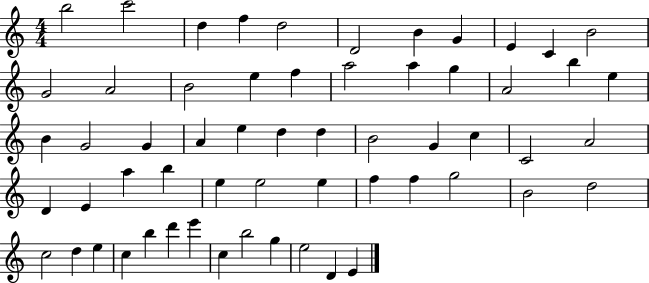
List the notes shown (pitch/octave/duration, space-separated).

B5/h C6/h D5/q F5/q D5/h D4/h B4/q G4/q E4/q C4/q B4/h G4/h A4/h B4/h E5/q F5/q A5/h A5/q G5/q A4/h B5/q E5/q B4/q G4/h G4/q A4/q E5/q D5/q D5/q B4/h G4/q C5/q C4/h A4/h D4/q E4/q A5/q B5/q E5/q E5/h E5/q F5/q F5/q G5/h B4/h D5/h C5/h D5/q E5/q C5/q B5/q D6/q E6/q C5/q B5/h G5/q E5/h D4/q E4/q